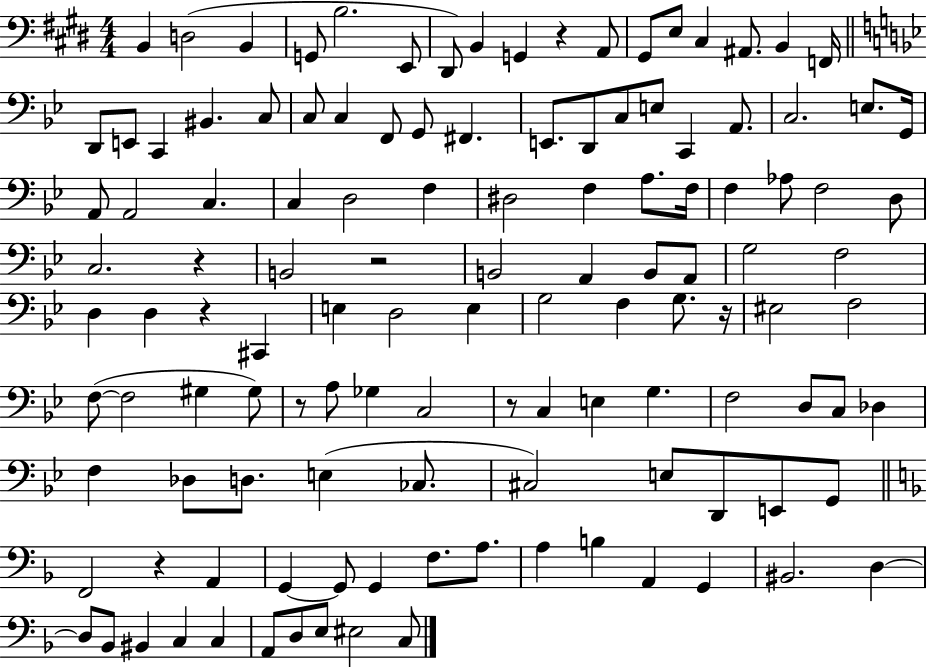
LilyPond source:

{
  \clef bass
  \numericTimeSignature
  \time 4/4
  \key e \major
  b,4 d2( b,4 | g,8 b2. e,8 | dis,8) b,4 g,4 r4 a,8 | gis,8 e8 cis4 ais,8. b,4 f,16 | \break \bar "||" \break \key bes \major d,8 e,8 c,4 bis,4. c8 | c8 c4 f,8 g,8 fis,4. | e,8. d,8 c8 e8 c,4 a,8. | c2. e8. g,16 | \break a,8 a,2 c4. | c4 d2 f4 | dis2 f4 a8. f16 | f4 aes8 f2 d8 | \break c2. r4 | b,2 r2 | b,2 a,4 b,8 a,8 | g2 f2 | \break d4 d4 r4 cis,4 | e4 d2 e4 | g2 f4 g8. r16 | eis2 f2 | \break f8~( f2 gis4 gis8) | r8 a8 ges4 c2 | r8 c4 e4 g4. | f2 d8 c8 des4 | \break f4 des8 d8. e4( ces8. | cis2) e8 d,8 e,8 g,8 | \bar "||" \break \key f \major f,2 r4 a,4 | g,4~ g,8 g,4 f8. a8. | a4 b4 a,4 g,4 | bis,2. d4~ | \break d8 bes,8 bis,4 c4 c4 | a,8 d8 e8 eis2 c8 | \bar "|."
}